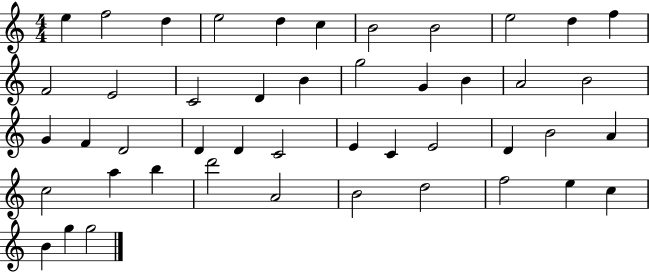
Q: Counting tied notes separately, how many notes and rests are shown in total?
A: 46